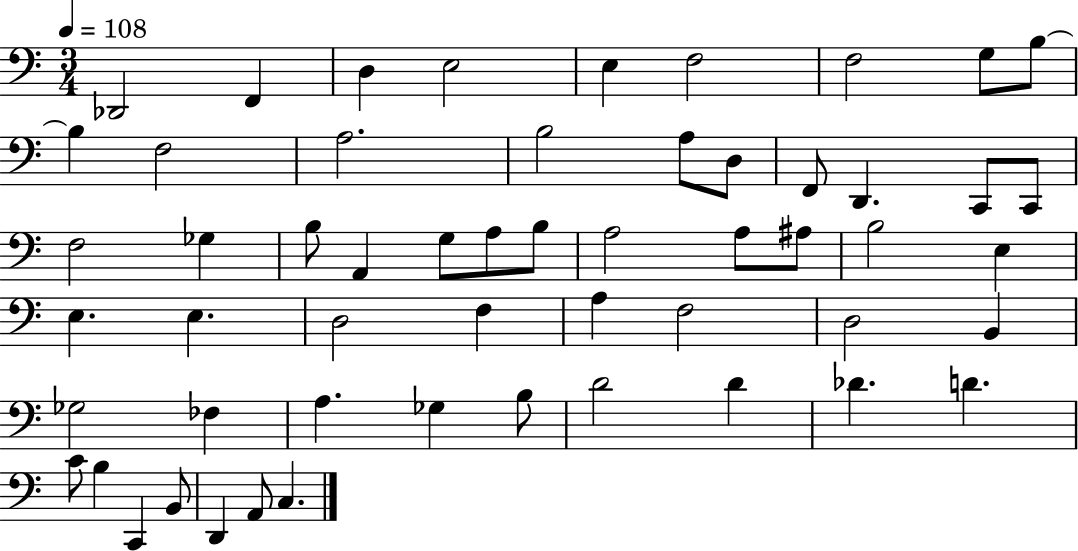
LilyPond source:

{
  \clef bass
  \numericTimeSignature
  \time 3/4
  \key c \major
  \tempo 4 = 108
  des,2 f,4 | d4 e2 | e4 f2 | f2 g8 b8~ | \break b4 f2 | a2. | b2 a8 d8 | f,8 d,4. c,8 c,8 | \break f2 ges4 | b8 a,4 g8 a8 b8 | a2 a8 ais8 | b2 e4 | \break e4. e4. | d2 f4 | a4 f2 | d2 b,4 | \break ges2 fes4 | a4. ges4 b8 | d'2 d'4 | des'4. d'4. | \break c'8 b4 c,4 b,8 | d,4 a,8 c4. | \bar "|."
}